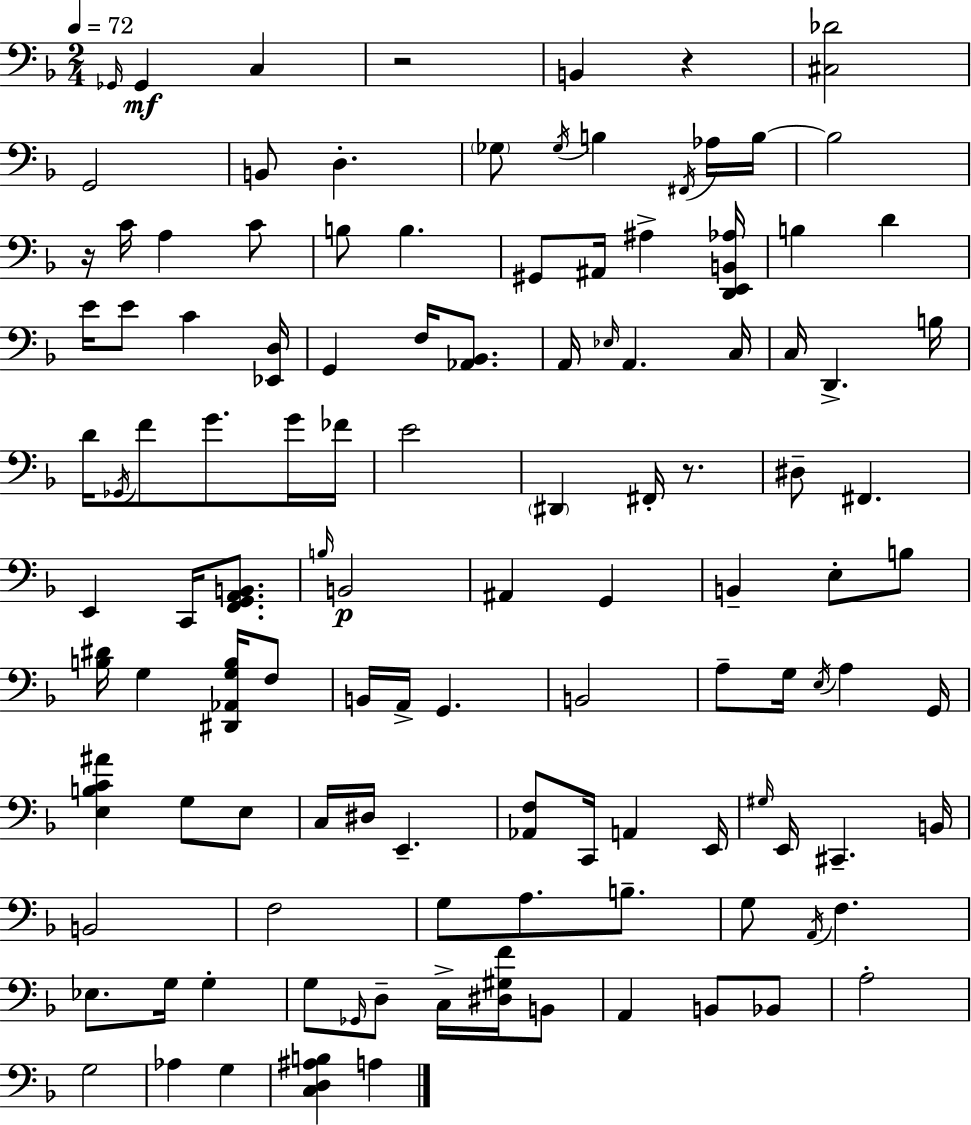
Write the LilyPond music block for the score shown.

{
  \clef bass
  \numericTimeSignature
  \time 2/4
  \key d \minor
  \tempo 4 = 72
  \grace { ges,16 }\mf ges,4 c4 | r2 | b,4 r4 | <cis des'>2 | \break g,2 | b,8 d4.-. | \parenthesize ges8 \acciaccatura { ges16 } b4 \acciaccatura { fis,16 } aes16 b16~ | b2 | \break r16 c'16 a4 c'8 | b8 b4. | gis,8 ais,16 ais4-> <d, e, b, aes>16 | b4 d'4 | \break e'16 e'8 c'4 <ees, d>16 | g,4 f16 <aes, bes,>8. | a,16 \grace { ees16 } a,4. c16 | c16 d,4.-> b16 | \break d'16 \acciaccatura { ges,16 } f'8 g'8. g'16 fes'16 | e'2 | \parenthesize dis,4 fis,16-. r8. | dis8-- fis,4. | \break e,4 c,16 <f, g, a, b,>8. | \grace { b16 } b,2\p | ais,4 g,4 | b,4-- e8-. b8 | \break <b dis'>16 g4 <dis, aes, g b>16 f8 | b,16 a,16-> g,4. | b,2 | a8-- g16 \acciaccatura { e16 } a4 g,16 | \break <e b c' ais'>4 g8 e8 | c16 dis16 e,4.-- | <aes, f>8 c,16 a,4 e,16 | \grace { gis16 } e,16 cis,4.-- b,16 | \break b,2 | f2 | g8 a8. b8.-- | g8 \acciaccatura { a,16 } f4. | \break ees8. g16 g4-. | g8 \grace { ges,16 } d8-- c16-> <dis gis f'>16 b,8 | a,4 b,8 bes,8 | a2-. | \break g2 | aes4 g4 | <c d ais b>4 a4 | \bar "|."
}